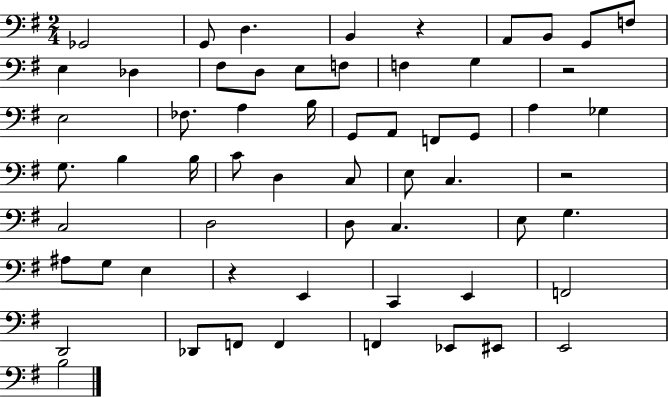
Gb2/h G2/e D3/q. B2/q R/q A2/e B2/e G2/e F3/e E3/q Db3/q F#3/e D3/e E3/e F3/e F3/q G3/q R/h E3/h Fb3/e. A3/q B3/s G2/e A2/e F2/e G2/e A3/q Gb3/q G3/e. B3/q B3/s C4/e D3/q C3/e E3/e C3/q. R/h C3/h D3/h D3/e C3/q. E3/e G3/q. A#3/e G3/e E3/q R/q E2/q C2/q E2/q F2/h D2/h Db2/e F2/e F2/q F2/q Eb2/e E#2/e E2/h B3/h